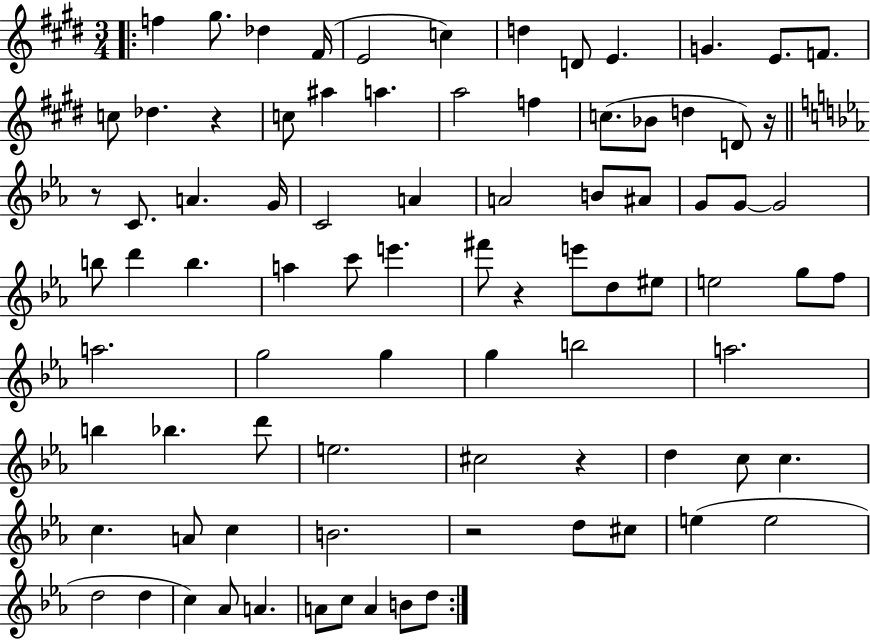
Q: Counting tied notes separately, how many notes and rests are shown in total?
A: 85